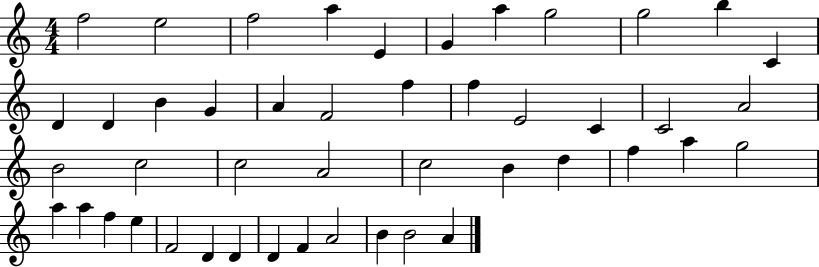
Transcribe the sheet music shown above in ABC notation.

X:1
T:
M:4/4
L:1/8
K:C
f4 e4 | f4 a2 E2 | G2 a2 g4 | g4 b2 C2 |
D2 D2 B2 G2 | A2 F4 f2 | f2 E4 C2 | C4 A4 |
B4 c4 | c4 A4 | c4 B2 d2 | f2 a2 g4 |
a2 a2 f2 e2 | F4 D2 D2 | D2 F2 A4 | B2 B4 A2 |]